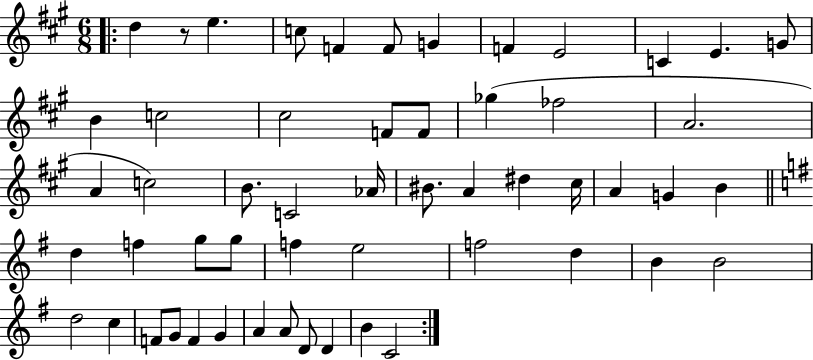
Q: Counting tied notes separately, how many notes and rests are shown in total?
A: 54